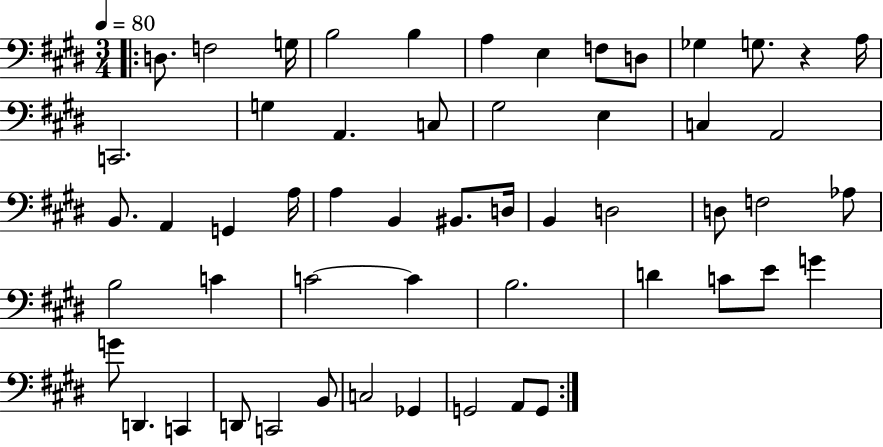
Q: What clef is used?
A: bass